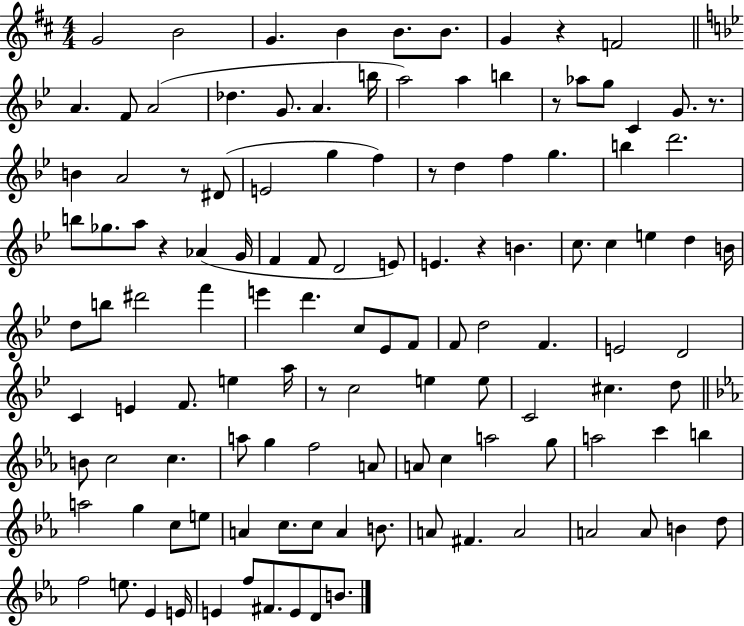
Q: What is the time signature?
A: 4/4